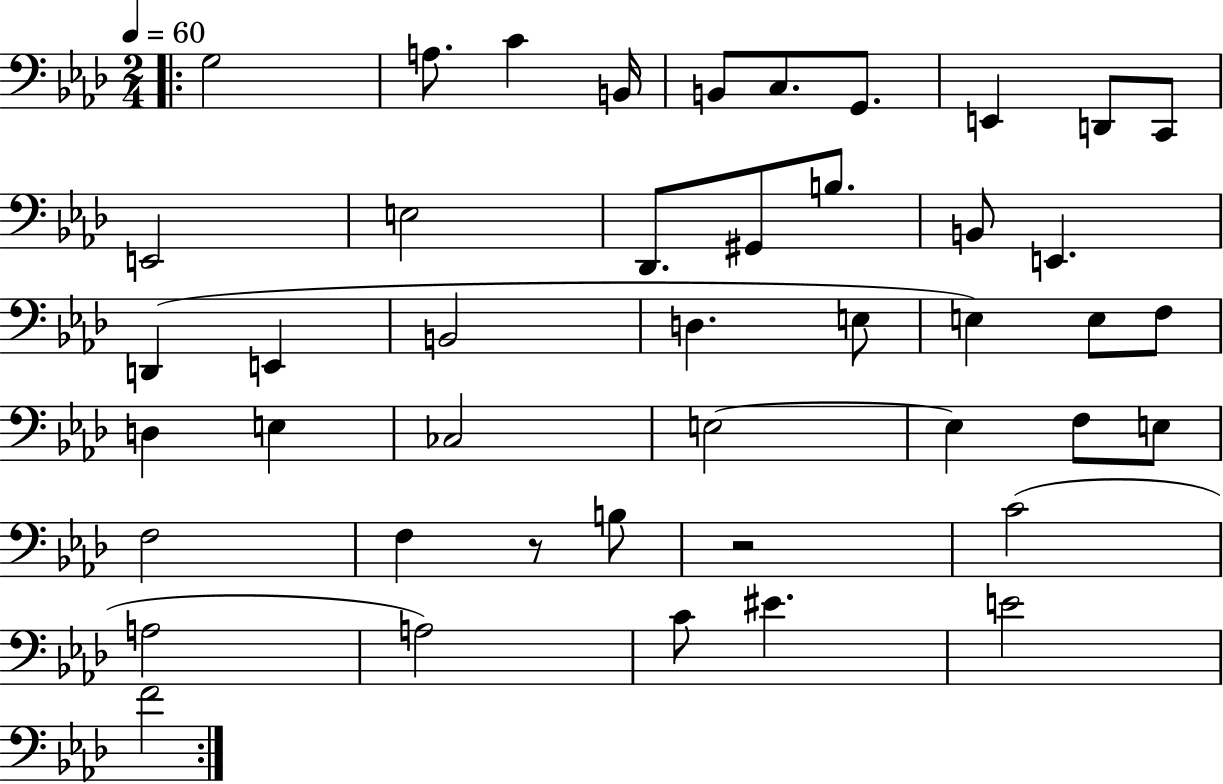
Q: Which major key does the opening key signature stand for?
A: Ab major